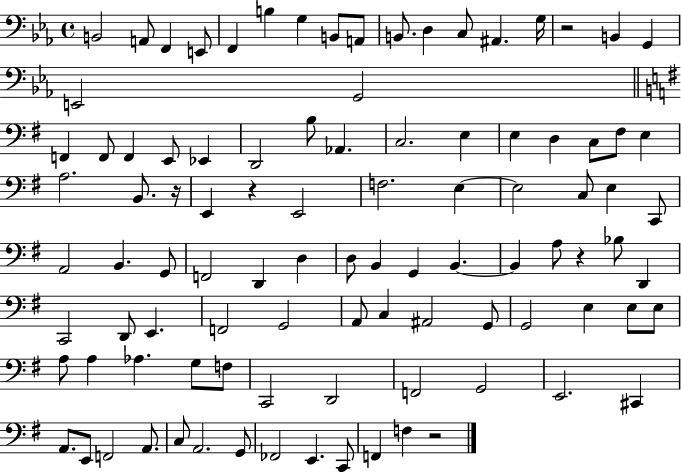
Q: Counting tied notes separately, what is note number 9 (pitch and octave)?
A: A2